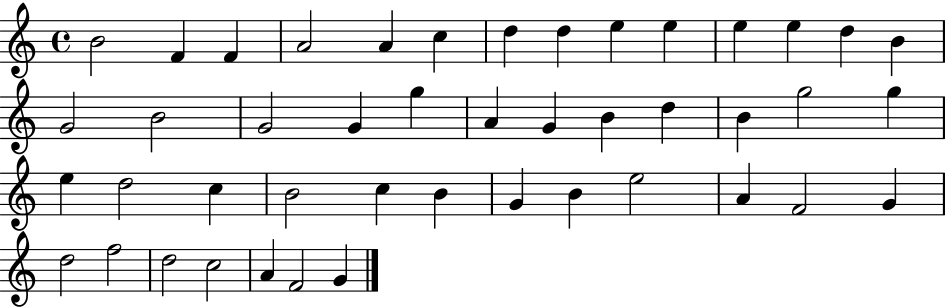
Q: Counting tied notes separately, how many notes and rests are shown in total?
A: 45